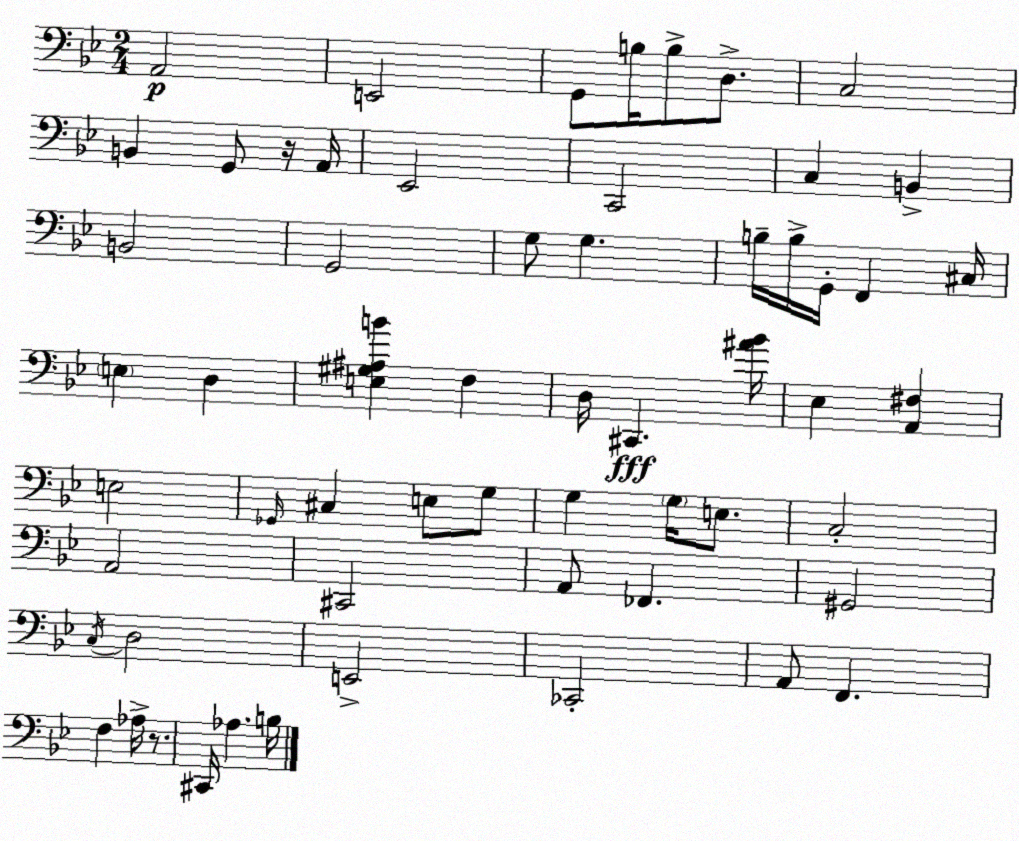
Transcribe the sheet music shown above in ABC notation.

X:1
T:
M:2/4
L:1/8
K:Gm clef=bass
!p!A,,4 | =E,,4 | G,, =B,/2 !accent!=B, !accent!D,3/2 | C,4 |
=B,,2 G,, z/2 A,,/2 | E,,4 | C,,4 | C,2 !accent!=B,,2 |
=B,,4 | G,,4 | G, G,3 | !tenuto!=B,/2 !accent!=B,/2 .G,,/2 F,,2 ^C,/2 |
=E,2 D,2 | [=E,^G,^A,=B]2 F,2 | D,/2 !fff!^C,,3 [^AB]/2 | E,2 [A,,^F,]2 |
=E,4 | {_G,,/2} ^C,2 =E, =G, | G,2 G,/2 =E,3/2 | .C,4 |
A,,4 | ^C,,4 | A,, _F,,3 | ^G,,4 |
{/C,/2} D,4 | !accent!=E,,4 | ._C,,4 | A,, F,,3 |
F,2 !accent!_A,/2 z3/2 | ^C,,/2 _A,3 =B,/2 |]